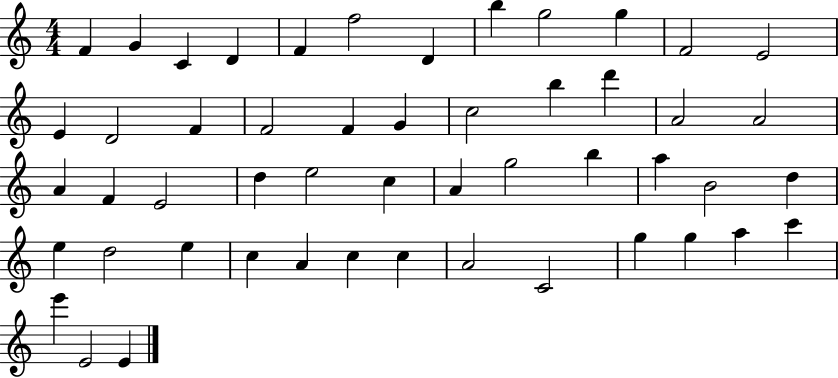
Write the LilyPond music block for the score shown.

{
  \clef treble
  \numericTimeSignature
  \time 4/4
  \key c \major
  f'4 g'4 c'4 d'4 | f'4 f''2 d'4 | b''4 g''2 g''4 | f'2 e'2 | \break e'4 d'2 f'4 | f'2 f'4 g'4 | c''2 b''4 d'''4 | a'2 a'2 | \break a'4 f'4 e'2 | d''4 e''2 c''4 | a'4 g''2 b''4 | a''4 b'2 d''4 | \break e''4 d''2 e''4 | c''4 a'4 c''4 c''4 | a'2 c'2 | g''4 g''4 a''4 c'''4 | \break e'''4 e'2 e'4 | \bar "|."
}